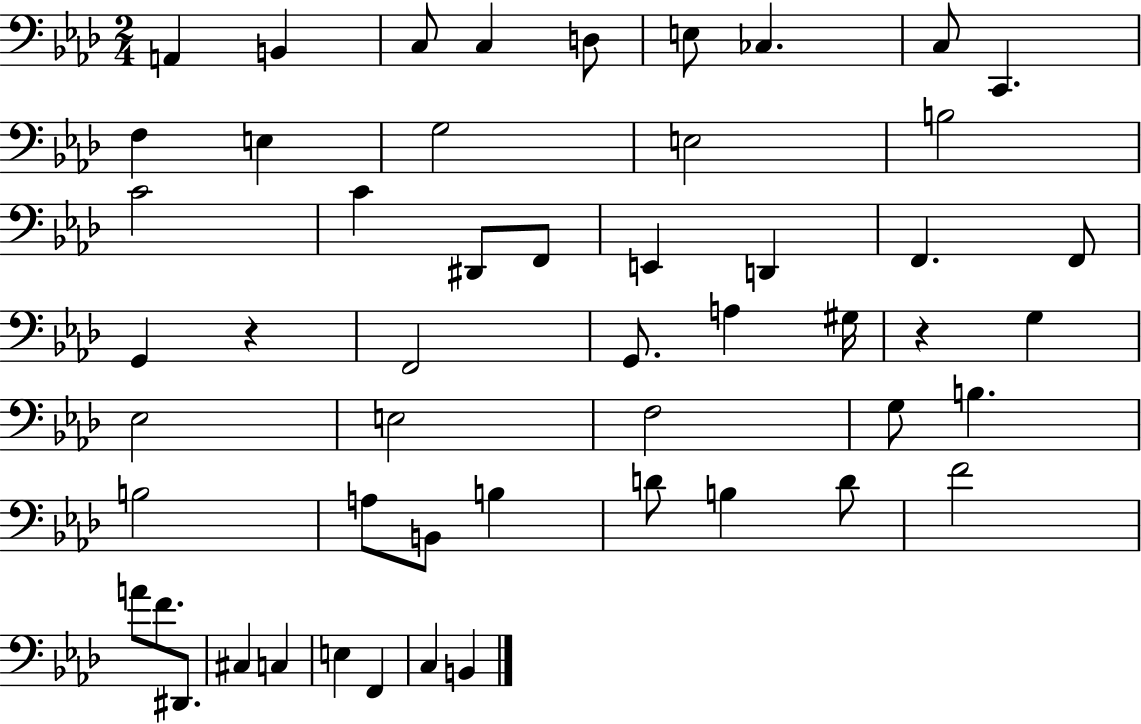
{
  \clef bass
  \numericTimeSignature
  \time 2/4
  \key aes \major
  a,4 b,4 | c8 c4 d8 | e8 ces4. | c8 c,4. | \break f4 e4 | g2 | e2 | b2 | \break c'2 | c'4 dis,8 f,8 | e,4 d,4 | f,4. f,8 | \break g,4 r4 | f,2 | g,8. a4 gis16 | r4 g4 | \break ees2 | e2 | f2 | g8 b4. | \break b2 | a8 b,8 b4 | d'8 b4 d'8 | f'2 | \break a'8 f'8. dis,8. | cis4 c4 | e4 f,4 | c4 b,4 | \break \bar "|."
}